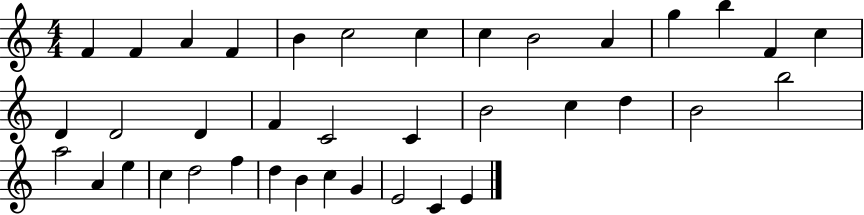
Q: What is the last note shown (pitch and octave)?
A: E4